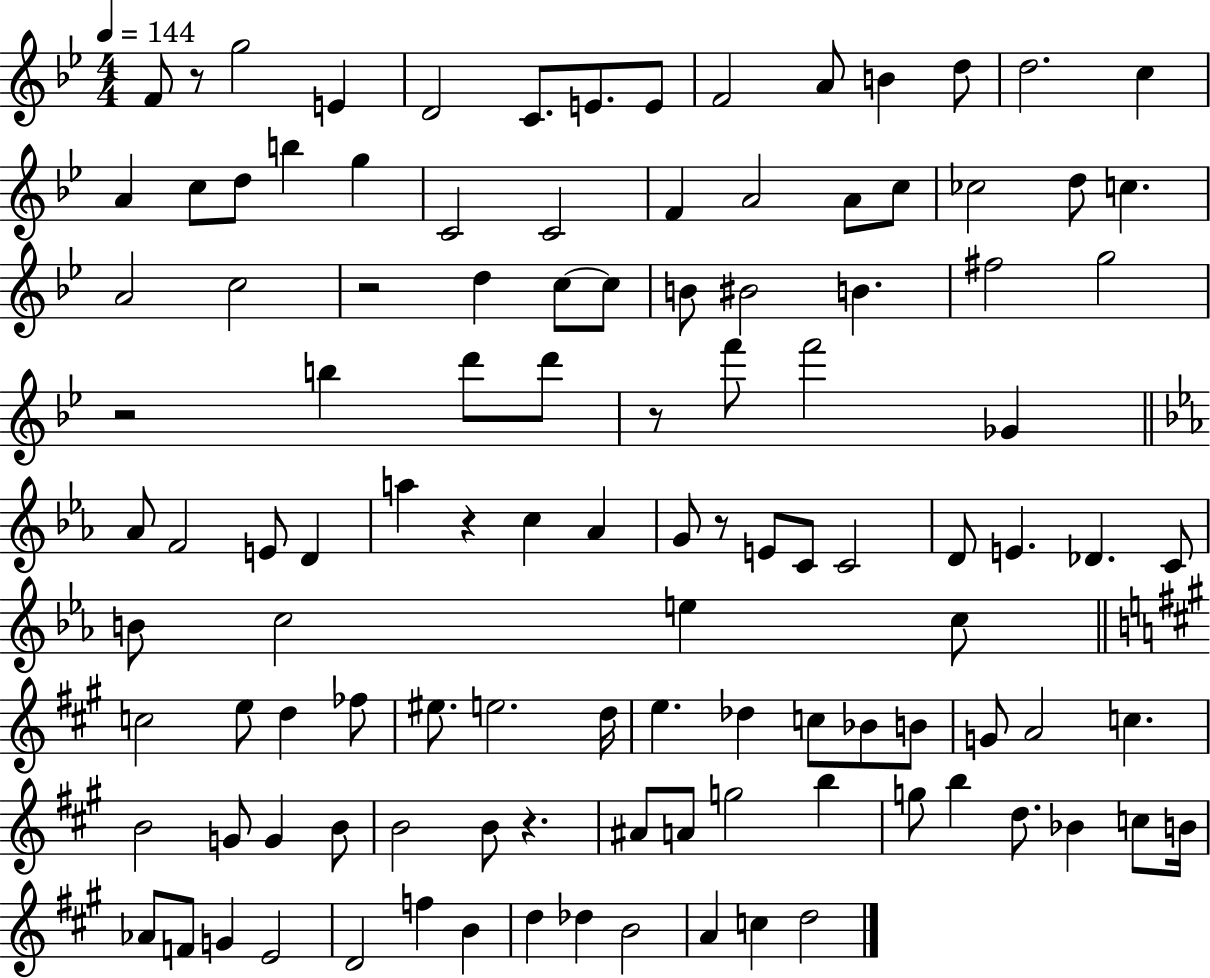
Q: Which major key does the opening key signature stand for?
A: Bb major